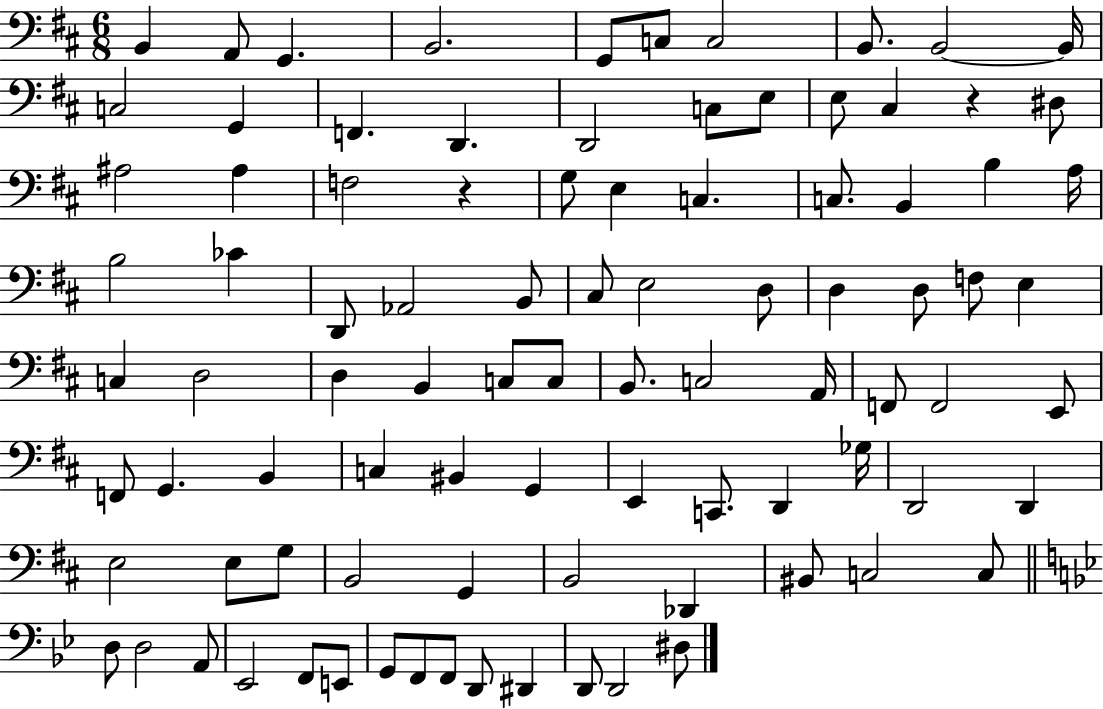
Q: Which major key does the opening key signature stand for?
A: D major